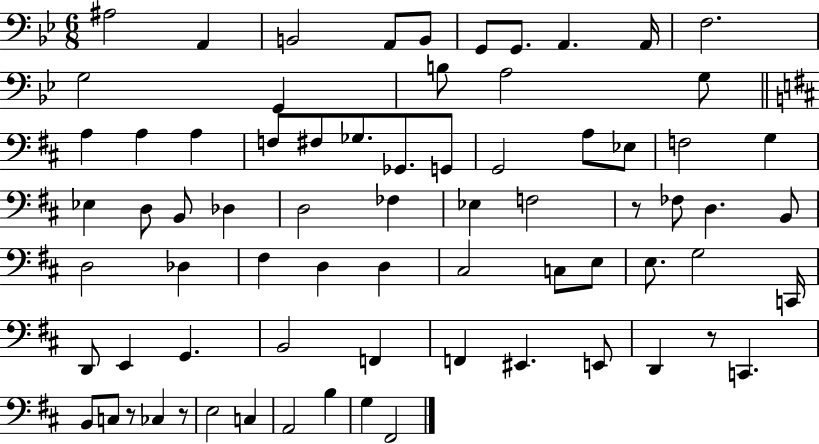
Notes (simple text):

A#3/h A2/q B2/h A2/e B2/e G2/e G2/e. A2/q. A2/s F3/h. G3/h G2/q B3/e A3/h G3/e A3/q A3/q A3/q F3/e F#3/e Gb3/e. Gb2/e. G2/e G2/h A3/e Eb3/e F3/h G3/q Eb3/q D3/e B2/e Db3/q D3/h Fb3/q Eb3/q F3/h R/e Fb3/e D3/q. B2/e D3/h Db3/q F#3/q D3/q D3/q C#3/h C3/e E3/e E3/e. G3/h C2/s D2/e E2/q G2/q. B2/h F2/q F2/q E#2/q. E2/e D2/q R/e C2/q. B2/e C3/e R/e Cb3/q R/e E3/h C3/q A2/h B3/q G3/q F#2/h